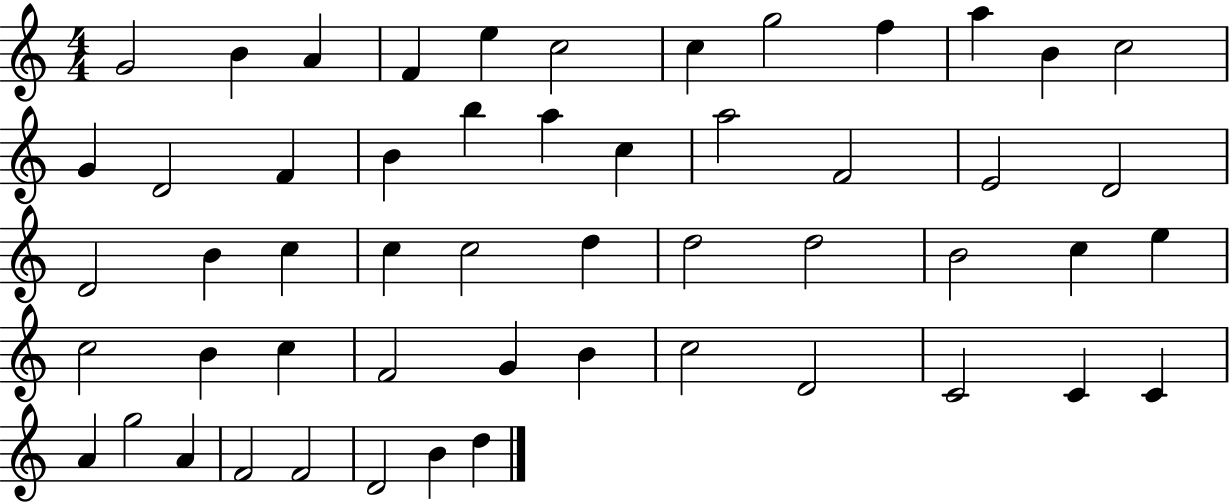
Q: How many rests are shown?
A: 0